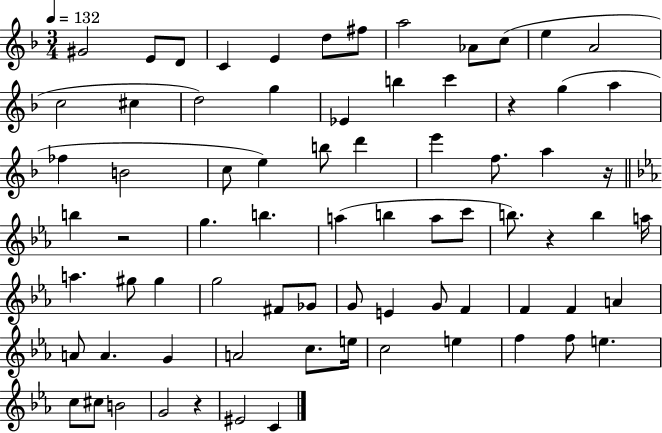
G#4/h E4/e D4/e C4/q E4/q D5/e F#5/e A5/h Ab4/e C5/e E5/q A4/h C5/h C#5/q D5/h G5/q Eb4/q B5/q C6/q R/q G5/q A5/q Fb5/q B4/h C5/e E5/q B5/e D6/q E6/q F5/e. A5/q R/s B5/q R/h G5/q. B5/q. A5/q B5/q A5/e C6/e B5/e. R/q B5/q A5/s A5/q. G#5/e G#5/q G5/h F#4/e Gb4/e G4/e E4/q G4/e F4/q F4/q F4/q A4/q A4/e A4/q. G4/q A4/h C5/e. E5/s C5/h E5/q F5/q F5/e E5/q. C5/e C#5/e B4/h G4/h R/q E#4/h C4/q